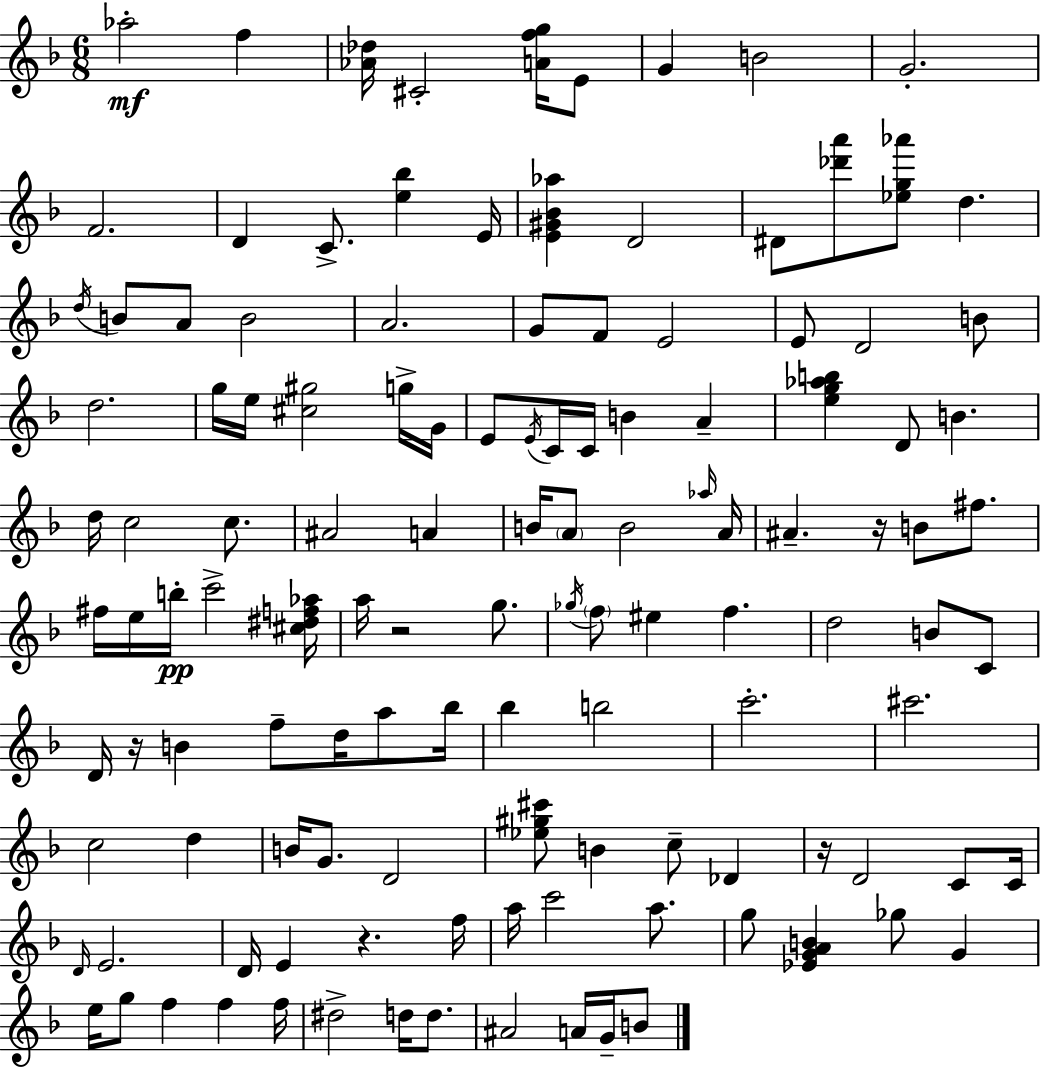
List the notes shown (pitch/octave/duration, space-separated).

Ab5/h F5/q [Ab4,Db5]/s C#4/h [A4,F5,G5]/s E4/e G4/q B4/h G4/h. F4/h. D4/q C4/e. [E5,Bb5]/q E4/s [E4,G#4,Bb4,Ab5]/q D4/h D#4/e [Db6,A6]/e [Eb5,G5,Ab6]/e D5/q. {D5/s} B4/e A4/e B4/h A4/h. G4/e F4/e E4/h E4/e D4/h B4/e D5/h. G5/s E5/s [C#5,G#5]/h G5/s G4/s E4/e {E4/s} C4/s C4/s B4/q A4/q [E5,G5,Ab5,B5]/q D4/e B4/q. D5/s C5/h C5/e. A#4/h A4/q B4/s A4/e B4/h {Ab5/s} A4/s A#4/q. R/s B4/e F#5/e. F#5/s E5/s B5/s C6/h [C#5,D#5,F5,Ab5]/s A5/s R/h G5/e. {Gb5/s} F5/e E#5/q F5/q. D5/h B4/e C4/e D4/s R/s B4/q F5/e D5/s A5/e Bb5/s Bb5/q B5/h C6/h. C#6/h. C5/h D5/q B4/s G4/e. D4/h [Eb5,G#5,C#6]/e B4/q C5/e Db4/q R/s D4/h C4/e C4/s {D4/s} E4/h. D4/s E4/q R/q. F5/s A5/s C6/h A5/e. G5/e [Eb4,G4,A4,B4]/q Gb5/e G4/q E5/s G5/e F5/q F5/q F5/s D#5/h D5/s D5/e. A#4/h A4/s G4/s B4/e